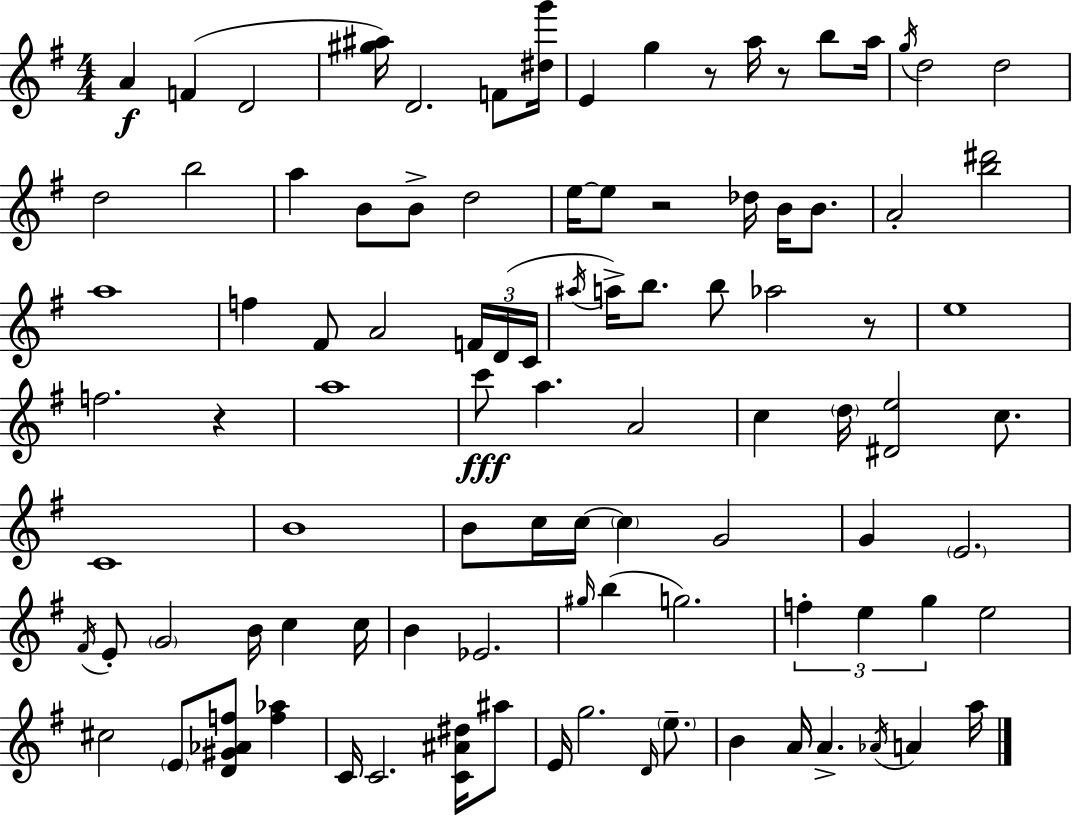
X:1
T:
M:4/4
L:1/8
K:Em
!f!A2 (=F2 D4 | [^g^a]/2) D6 =F [^d=g']/2 | E2 g2 z a/2 z b a/2 | {/g/2} d4 d4 |
d4 b4 | a2 B !accent!B d4 | e/2- e z4 _d/2 B/2 B3/2 | .A4 [b^d']4 |
a8 | =f2 ^F A4 (3=F/2 (D/2 C/2 | {/^a/2} !accent!=a/2) b3/2 b _a4 z | e8 |
=f6 z2 | a8 | !fff!c' a3 A4 | c2 d/2 [^De]4 c3/2 |
C8 | B8 | B c/2 c/2- c2 G4 | G2 E6 |
{/F/2} .E G4 B/2 c2 c/2 | B2 _E6 | {^g/2} (b2 =g6) | (3.=f2 e2 g2 e4 |
^c4 E [D^G_A=f] [=f_a]2 | C/2 C6 [C^A^d]/2 ^a | E/2 g6 {D/2} !tenuto!e3/2 | B2 A/2 !accent!A3 {/_A/2} =A2 =a/2 |]